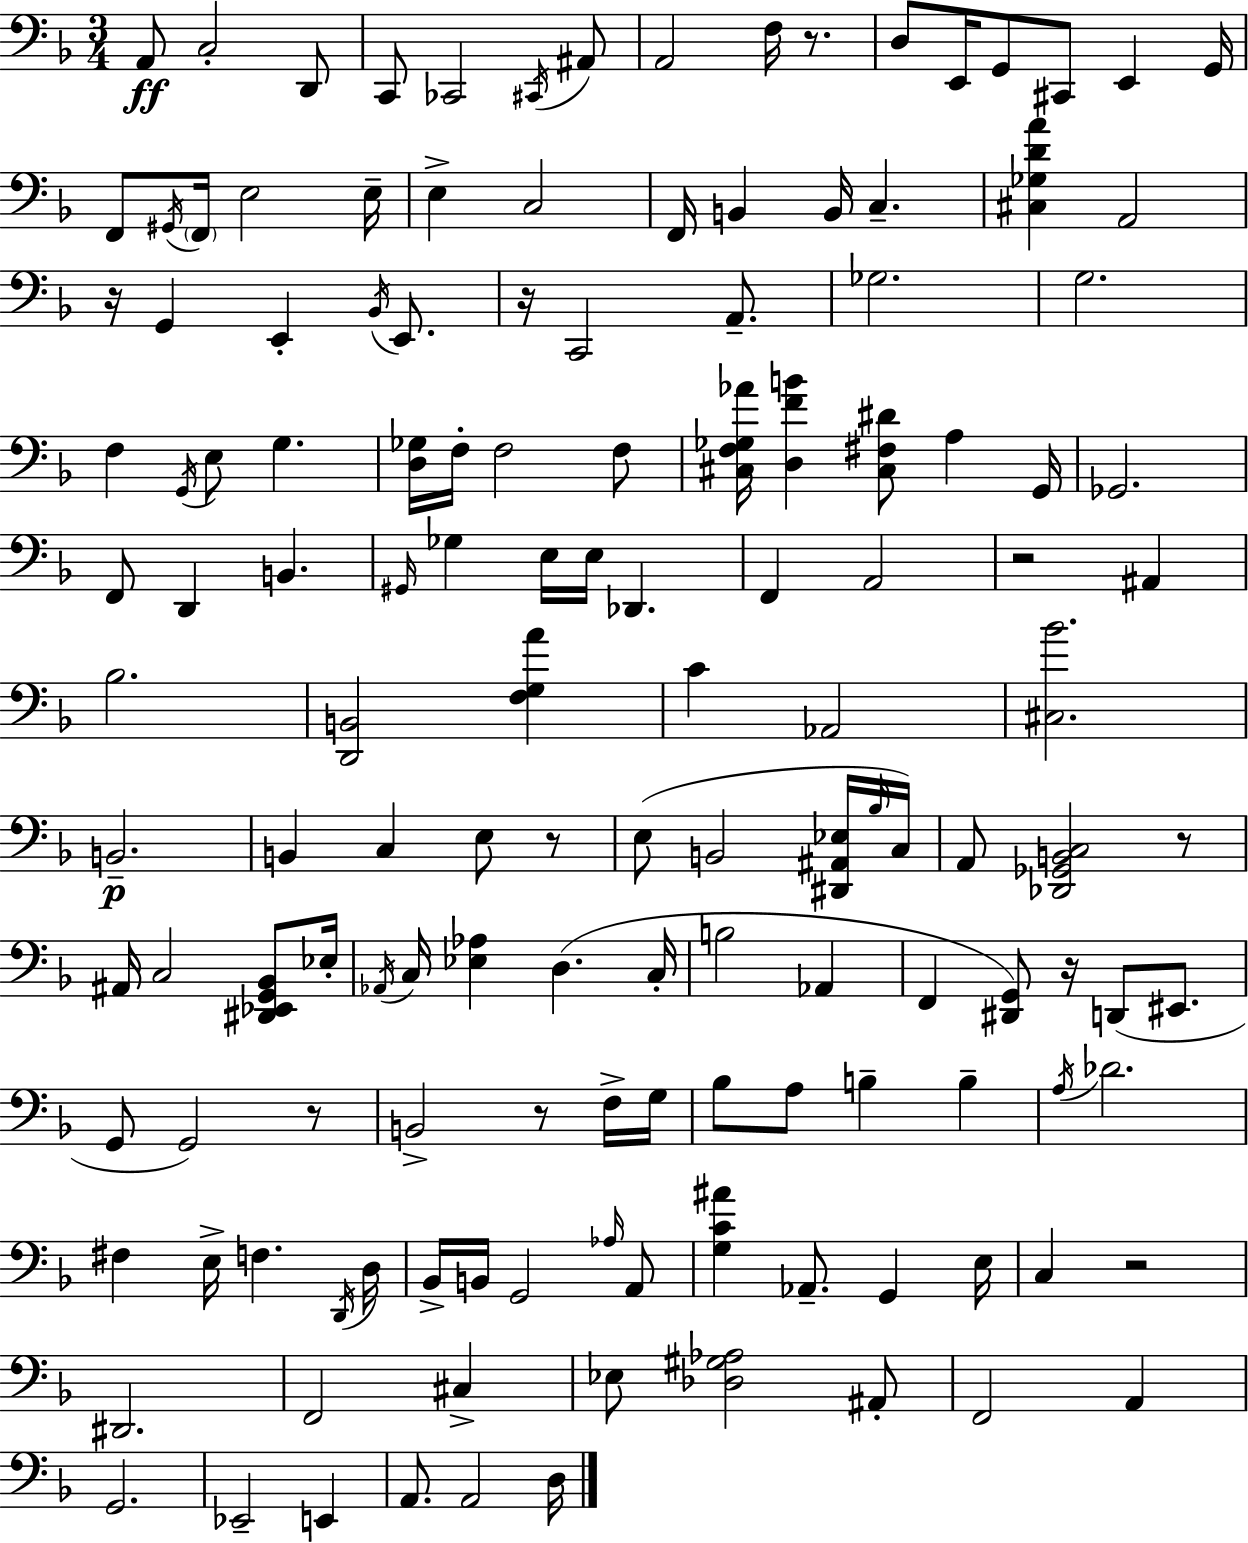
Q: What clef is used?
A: bass